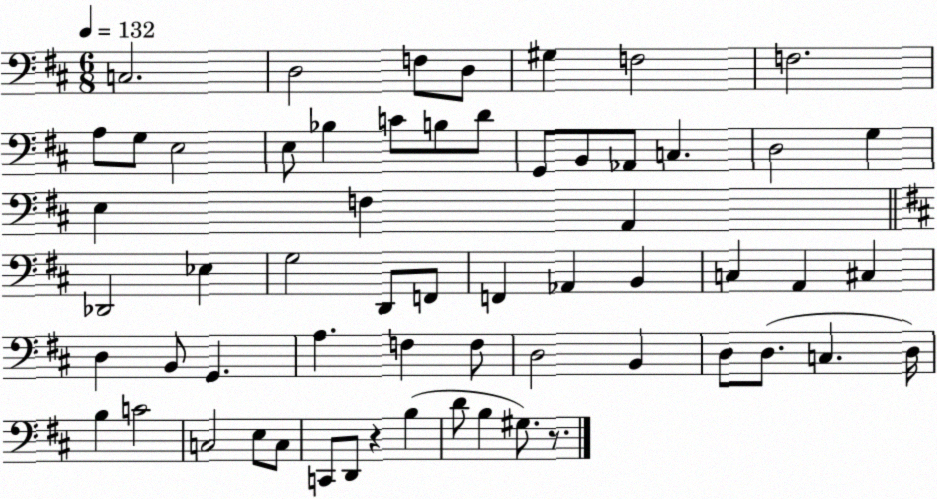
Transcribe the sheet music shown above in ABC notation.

X:1
T:
M:6/8
L:1/8
Q:1/4=132
K:D clef=bass
=C,6 | D,4 =F, D, | ^G,2 =F,4 | =F,6 |
A, G, E,4 | E, _B,2 =C =B, D | G,, B,, _A,, =C,3 | D,4 G,2 |
E,2 =F,2 A,,2 ||
K:Bm clef=bass
_D,,4 _E,2 | G,4 D,, =F,, | =F,,2 _A,,2 B,,2 | =C,2 A,,2 ^C,2 |
D,2 B,, G,,3 | A,3 =F,2 =F, | D,4 B,,2 | D, (D,3/2 =C,3 D,/2) |
B,2 =C4 | =C,4 E, =C, | =C,, D,, z2 (B,2 | D B,2 ^G,3/2) z3/2 |]